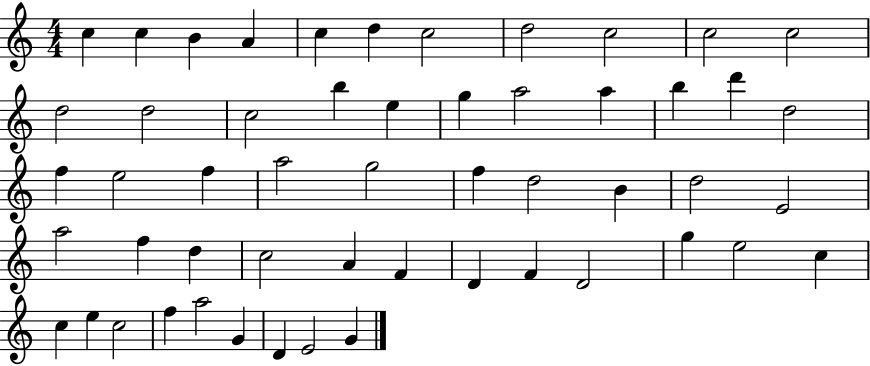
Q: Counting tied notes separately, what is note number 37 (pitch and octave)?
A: A4